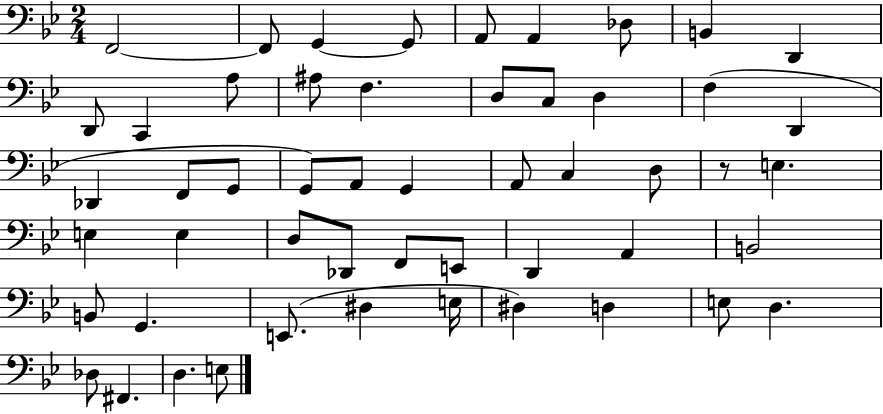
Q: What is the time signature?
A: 2/4